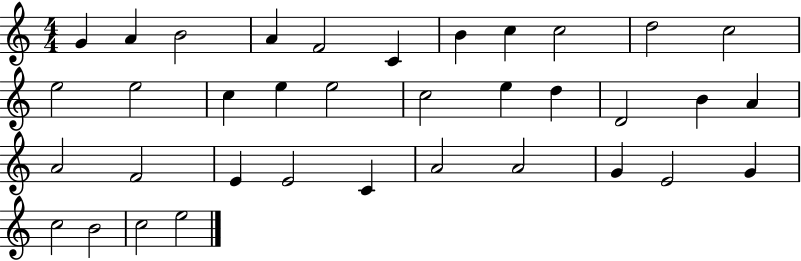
G4/q A4/q B4/h A4/q F4/h C4/q B4/q C5/q C5/h D5/h C5/h E5/h E5/h C5/q E5/q E5/h C5/h E5/q D5/q D4/h B4/q A4/q A4/h F4/h E4/q E4/h C4/q A4/h A4/h G4/q E4/h G4/q C5/h B4/h C5/h E5/h